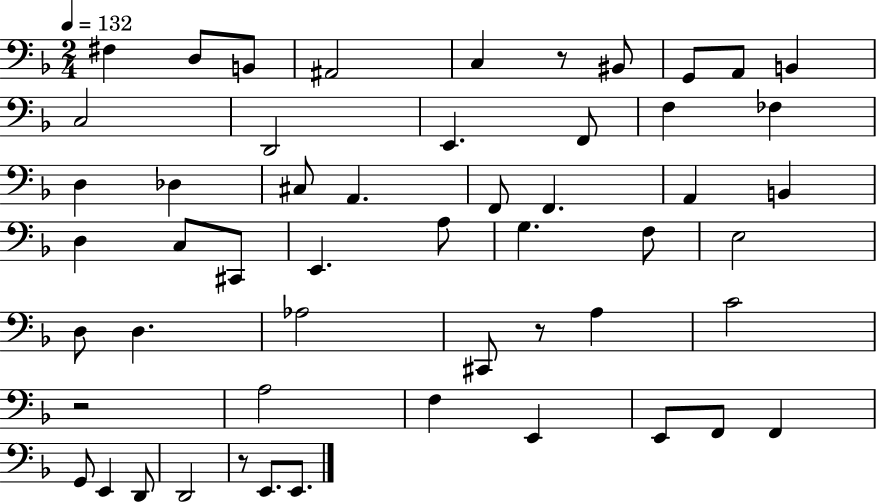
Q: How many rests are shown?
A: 4